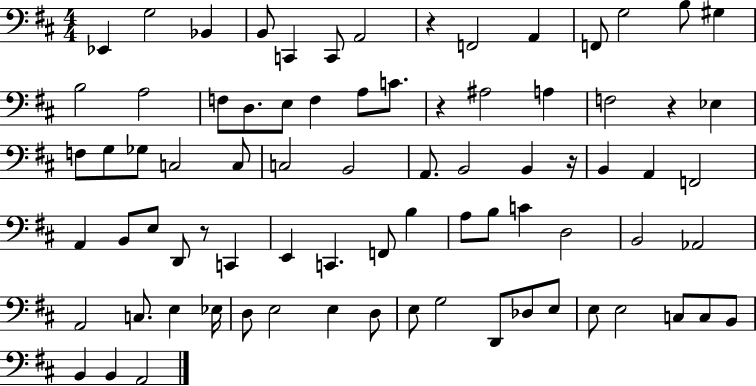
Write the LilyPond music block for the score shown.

{
  \clef bass
  \numericTimeSignature
  \time 4/4
  \key d \major
  ees,4 g2 bes,4 | b,8 c,4 c,8 a,2 | r4 f,2 a,4 | f,8 g2 b8 gis4 | \break b2 a2 | f8 d8. e8 f4 a8 c'8. | r4 ais2 a4 | f2 r4 ees4 | \break f8 g8 ges8 c2 c8 | c2 b,2 | a,8. b,2 b,4 r16 | b,4 a,4 f,2 | \break a,4 b,8 e8 d,8 r8 c,4 | e,4 c,4. f,8 b4 | a8 b8 c'4 d2 | b,2 aes,2 | \break a,2 c8. e4 ees16 | d8 e2 e4 d8 | e8 g2 d,8 des8 e8 | e8 e2 c8 c8 b,8 | \break b,4 b,4 a,2 | \bar "|."
}